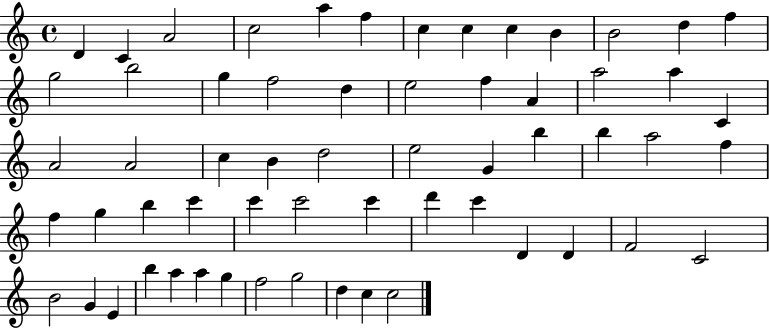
D4/q C4/q A4/h C5/h A5/q F5/q C5/q C5/q C5/q B4/q B4/h D5/q F5/q G5/h B5/h G5/q F5/h D5/q E5/h F5/q A4/q A5/h A5/q C4/q A4/h A4/h C5/q B4/q D5/h E5/h G4/q B5/q B5/q A5/h F5/q F5/q G5/q B5/q C6/q C6/q C6/h C6/q D6/q C6/q D4/q D4/q F4/h C4/h B4/h G4/q E4/q B5/q A5/q A5/q G5/q F5/h G5/h D5/q C5/q C5/h